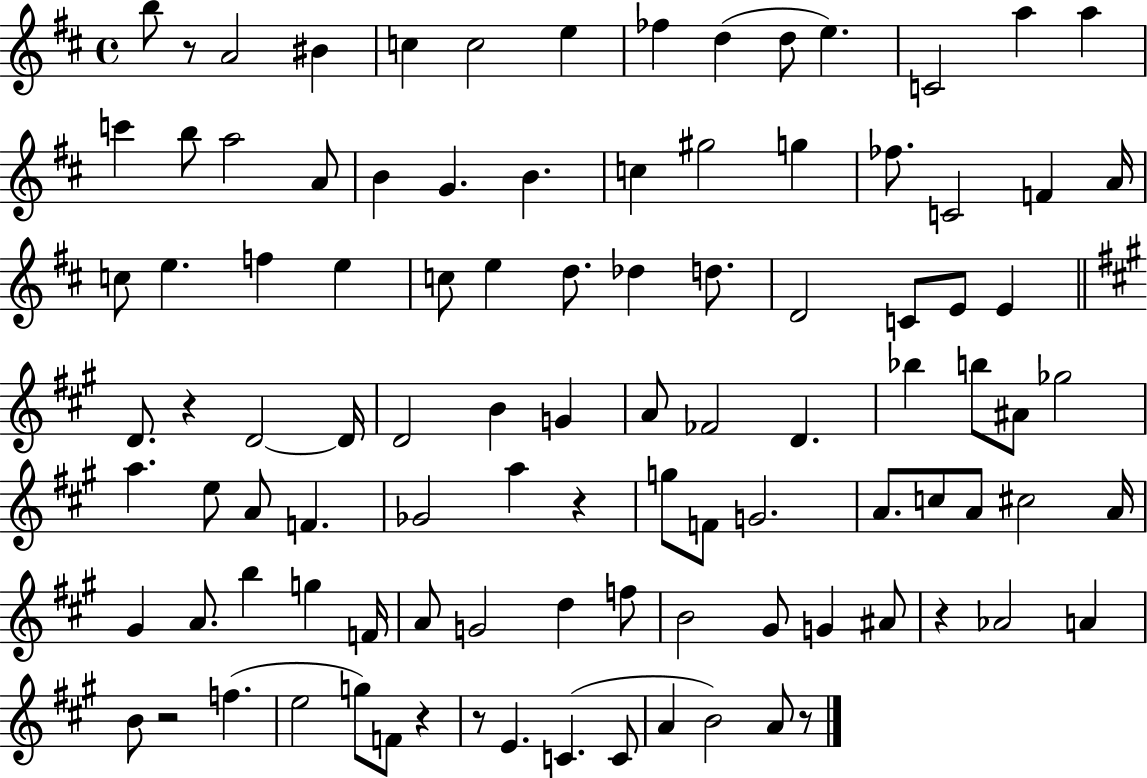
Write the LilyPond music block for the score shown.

{
  \clef treble
  \time 4/4
  \defaultTimeSignature
  \key d \major
  b''8 r8 a'2 bis'4 | c''4 c''2 e''4 | fes''4 d''4( d''8 e''4.) | c'2 a''4 a''4 | \break c'''4 b''8 a''2 a'8 | b'4 g'4. b'4. | c''4 gis''2 g''4 | fes''8. c'2 f'4 a'16 | \break c''8 e''4. f''4 e''4 | c''8 e''4 d''8. des''4 d''8. | d'2 c'8 e'8 e'4 | \bar "||" \break \key a \major d'8. r4 d'2~ d'16 | d'2 b'4 g'4 | a'8 fes'2 d'4. | bes''4 b''8 ais'8 ges''2 | \break a''4. e''8 a'8 f'4. | ges'2 a''4 r4 | g''8 f'8 g'2. | a'8. c''8 a'8 cis''2 a'16 | \break gis'4 a'8. b''4 g''4 f'16 | a'8 g'2 d''4 f''8 | b'2 gis'8 g'4 ais'8 | r4 aes'2 a'4 | \break b'8 r2 f''4.( | e''2 g''8) f'8 r4 | r8 e'4. c'4.( c'8 | a'4 b'2) a'8 r8 | \break \bar "|."
}